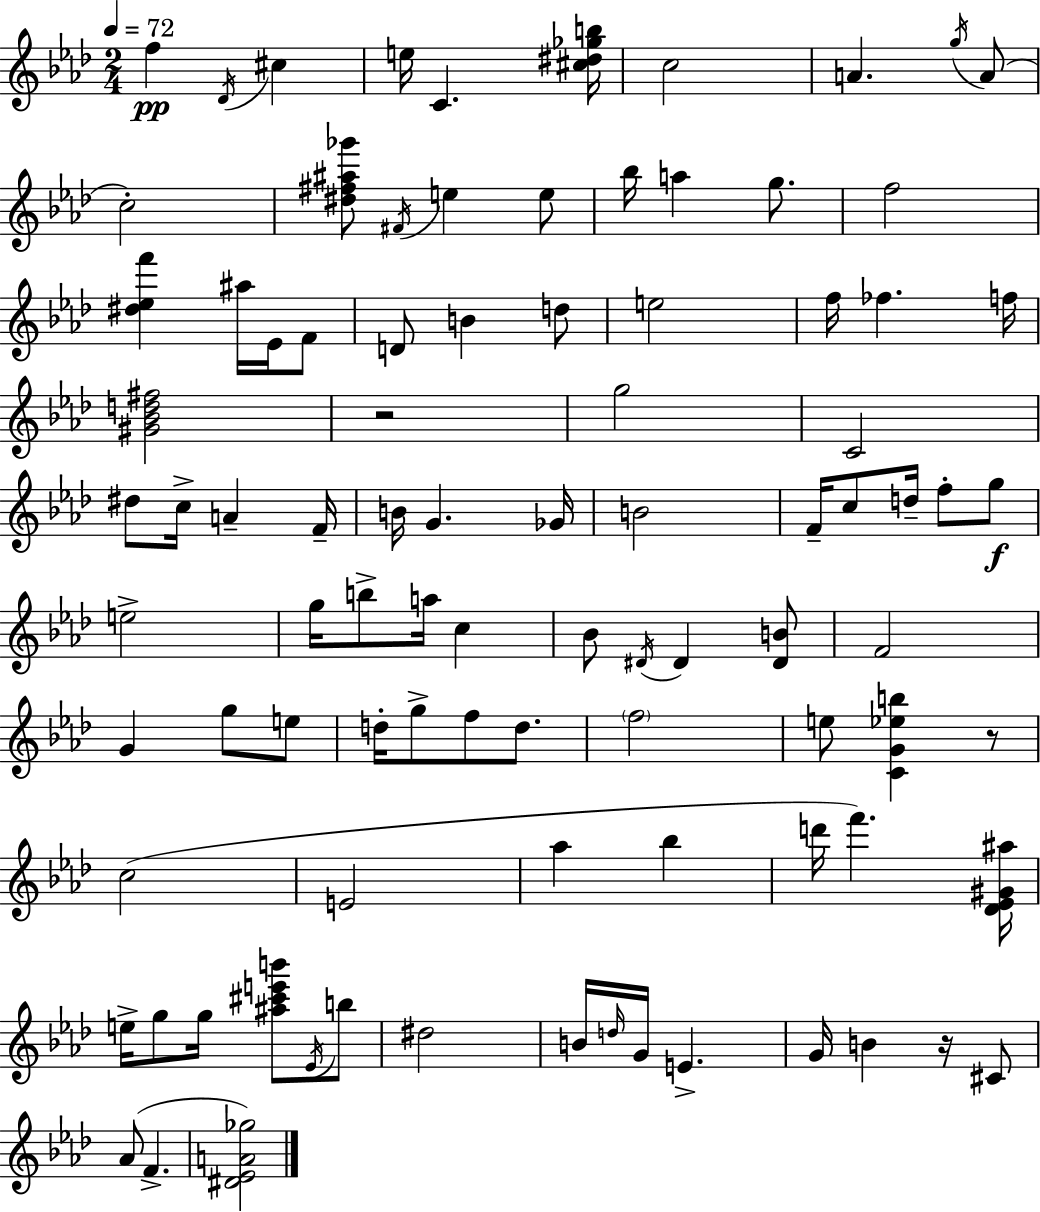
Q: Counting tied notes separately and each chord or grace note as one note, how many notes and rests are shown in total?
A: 93